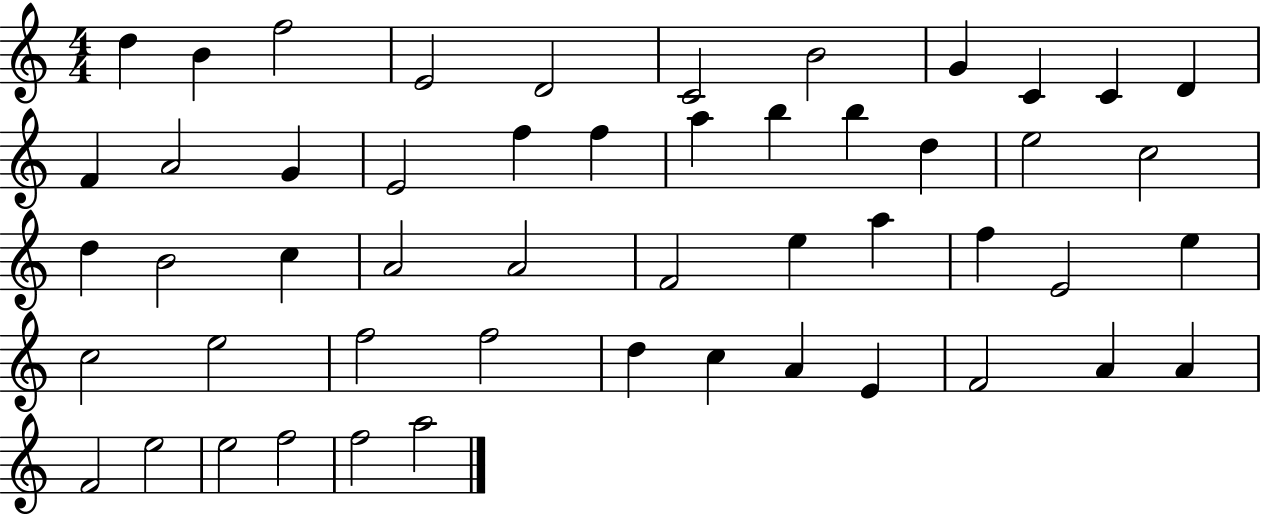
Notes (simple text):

D5/q B4/q F5/h E4/h D4/h C4/h B4/h G4/q C4/q C4/q D4/q F4/q A4/h G4/q E4/h F5/q F5/q A5/q B5/q B5/q D5/q E5/h C5/h D5/q B4/h C5/q A4/h A4/h F4/h E5/q A5/q F5/q E4/h E5/q C5/h E5/h F5/h F5/h D5/q C5/q A4/q E4/q F4/h A4/q A4/q F4/h E5/h E5/h F5/h F5/h A5/h